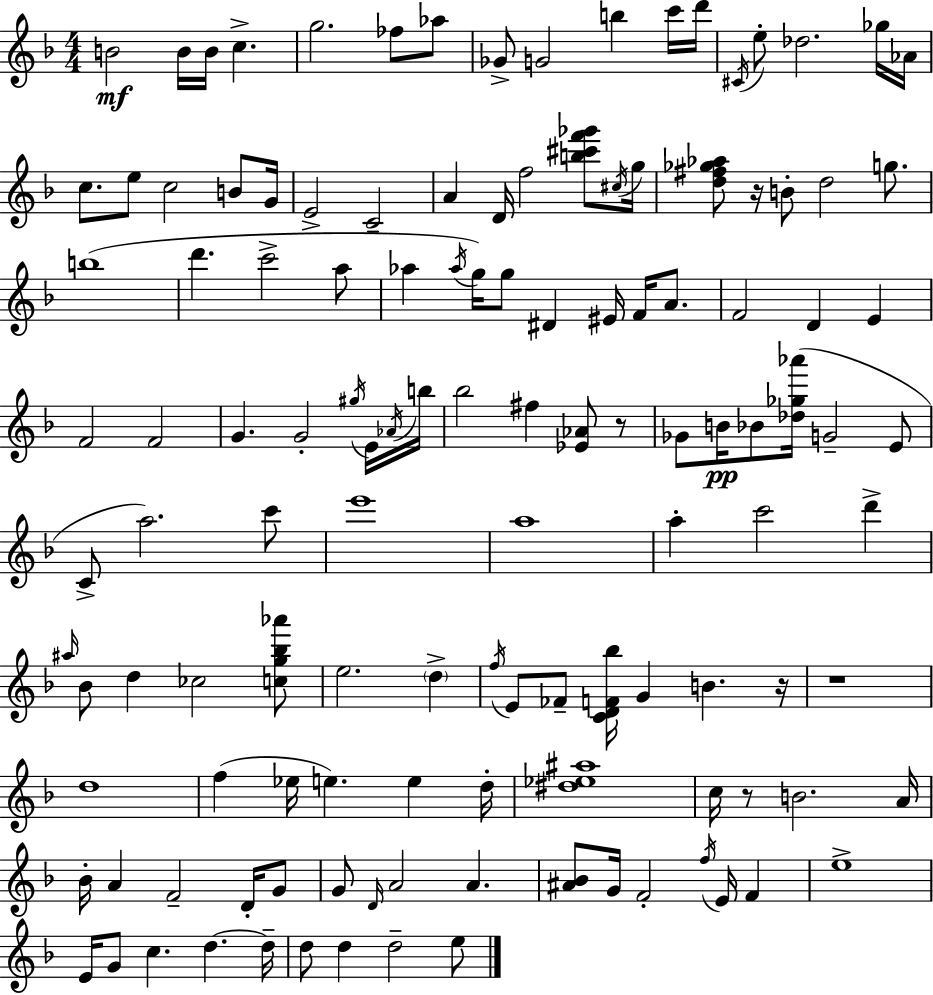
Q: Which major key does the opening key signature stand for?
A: F major